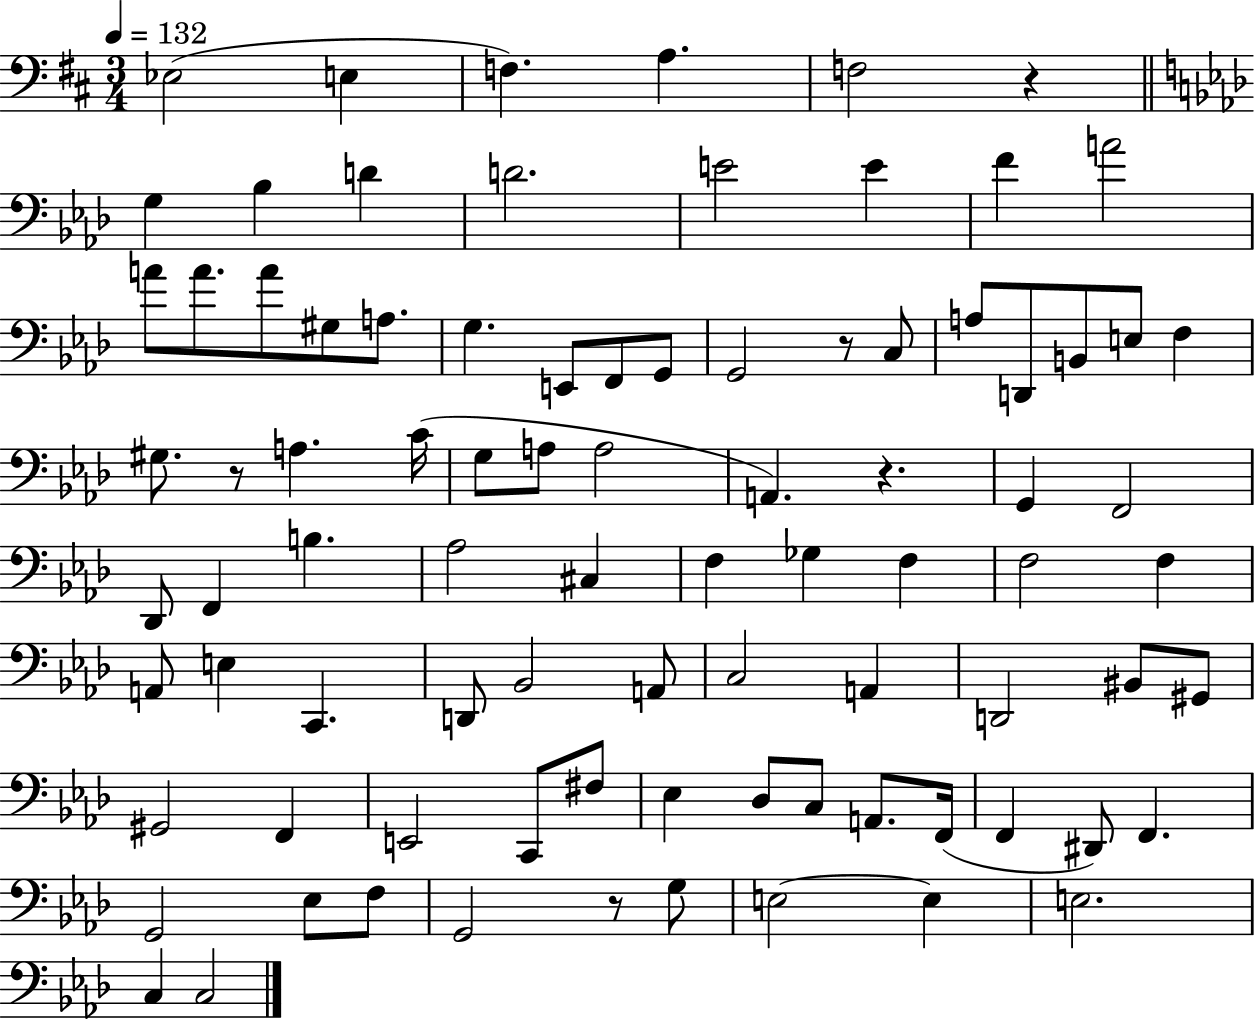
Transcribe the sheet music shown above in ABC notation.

X:1
T:
M:3/4
L:1/8
Q:1/4=132
K:D clef=bass
(_E,4 =E,2 | =F,3) A,3 | =F,4 z2 ||
K:Fm clef=bass
G,2 B,2 =D2 | =D6 | =E4 =E2 | F2 =A4 |
=A =A3/2 =A ^G, =A,3/2 | G,3 =E,, F,, G,, | G,,4 z C, | =A, =D,, =B,, =E, F,2 |
^G,3/2 z =A,3 (C/2 | G, =A, =A,4 | =A,,3) z3 | G,,2 F,,4 |
D,, F,,2 =B,3 | A,4 ^C,2 | F,2 _G,2 F,2 | F,4 F,2 |
=A,, =E,2 C,,3 | =D,, B,,4 =A,, | C,4 =A,,2 | =D,,4 ^B,, ^G,, |
^G,,4 F,,2 | =E,,4 C,, ^F, | E,2 D, C, =A,,3/2 (F,,/2 | F,,2 ^D,,) F,,3 |
G,,4 E, F, | G,,4 z G, | =E,4- =E,2 | =E,6 |
C,2 C,4 |]